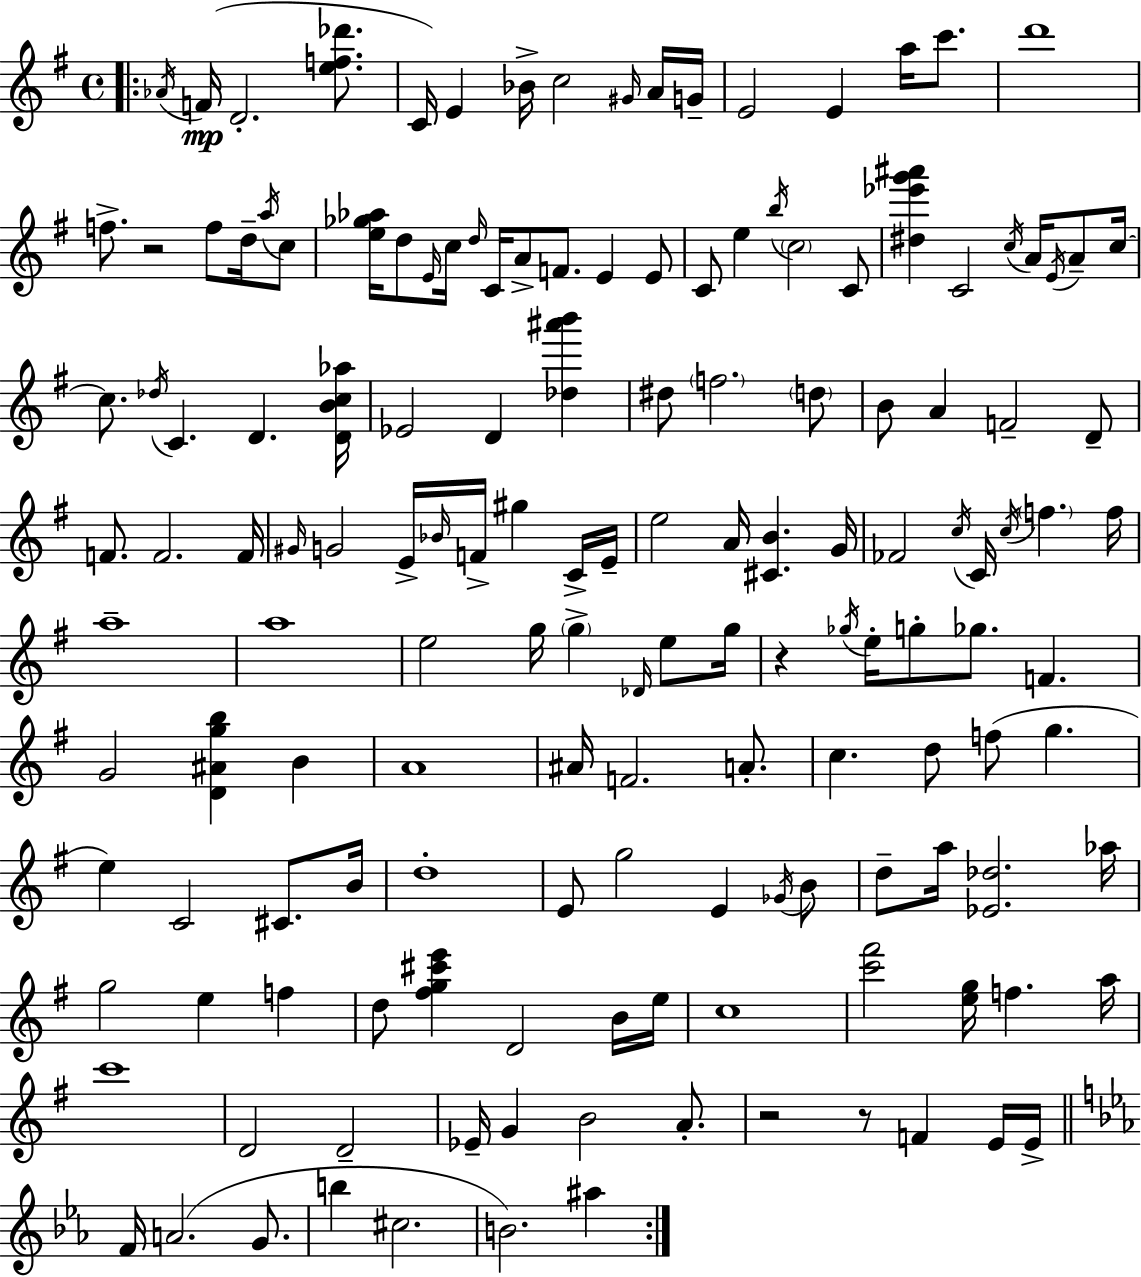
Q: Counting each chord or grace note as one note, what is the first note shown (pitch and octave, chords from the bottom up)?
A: Ab4